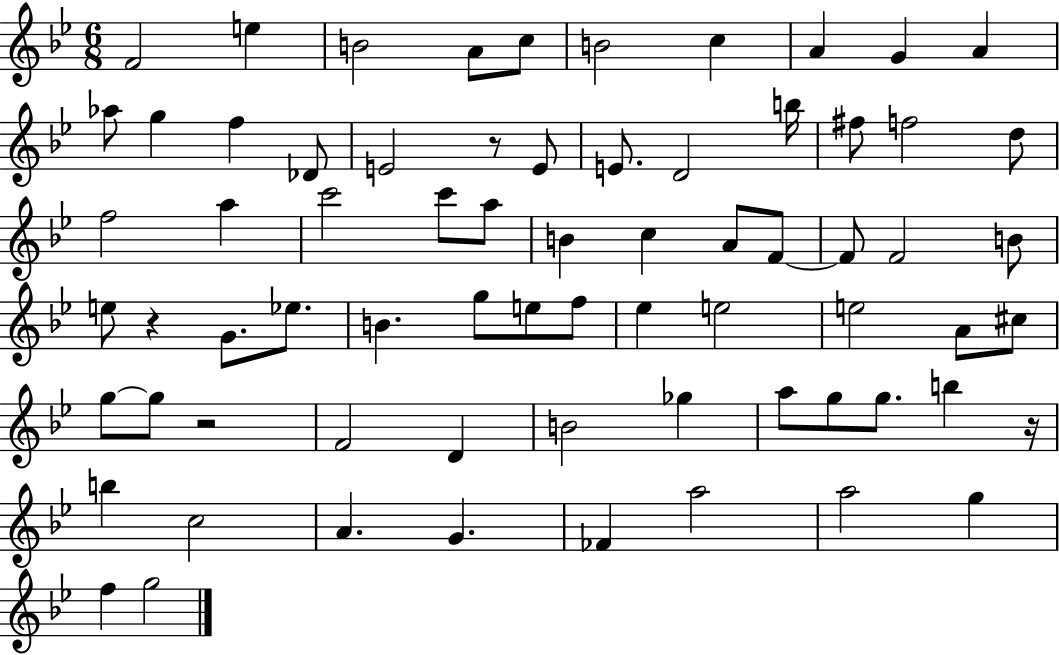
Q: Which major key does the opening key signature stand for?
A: Bb major